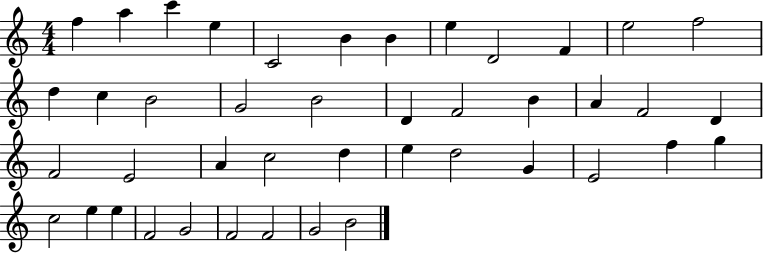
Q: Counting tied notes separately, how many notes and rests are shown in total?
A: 43